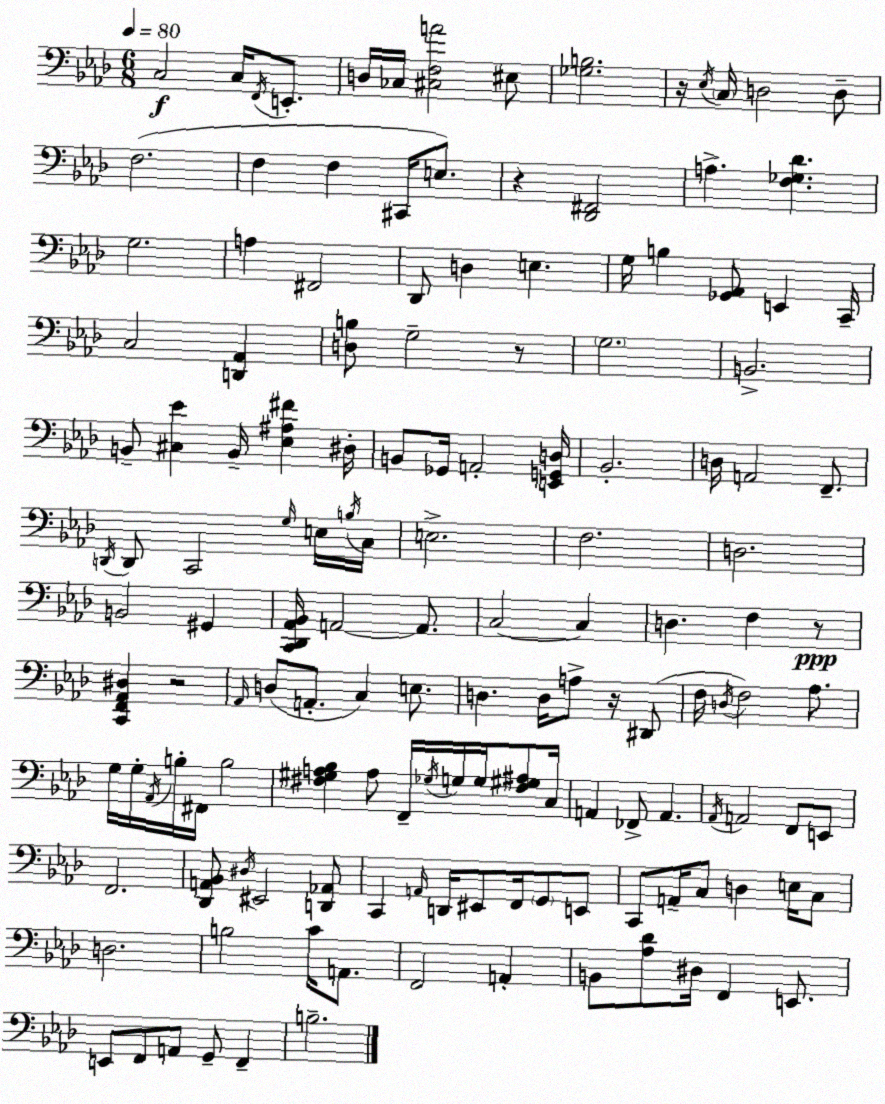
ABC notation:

X:1
T:
M:6/8
L:1/8
Q:1/4=80
K:Fm clef=bass
!f!C,4 C,/2 {/F,,/2} .=E,,3/2 | =D,/2 _C,/2 [^C,F,=A]4 ^E, | [_G,=B,]6 | z/2 {/E,/2} C,/2 =D,4 !tenuto!=D, |
(F,6 | F,2 F,2 ^C,,/2 =E,3/2) | z2 [D,,^F,,]4 | !accent!=A,3 [F,_G,D]3 |
G,6 | =A,2 ^F,,4 | D,, =D,2 =E,3 | G,/2 =B,2 [_G,,A,,] =E,,2 !tenuto!C,,/2 |
C,4 [=D,,A,,]2 | [=D,=B,] !tenuto!G,4 z | G,6 | !accent!=B,,6 |
!tenuto!=B,, [^C,E]2 !tenuto!=B,,/2 [E,^A,^F]2 .^D,/2 | =B,, _G,,/2 .=A,,4 [=E,,=G,,=D,]/2 | .B,,6 | =D,/2 =A,,4 !tenuto!F,,3/2 |
{/=D,,/2} =D,, C,,4 {G,/2} =E,/2 {/=B,/2} C,/2 | !accent!=E,6 | F,6 | =D,6 |
=B,,4 ^G,,2 | [C,,D,,A,,B,,]/2 =A,,4- =A,,3/2 | C,4- C,2 | =D,3 F,2 !ppp!z |
[C,,F,,A,,^D,]2 z4 | {A,,/2} (=D, .=A,,3/2 C,2) =E,3/2 | =D,3 =D,/2 !accent!=A, z/2 (^D,, | F,/2 {/=D,/2} F,4) A,3/2 |
G,/2 .G,/2 {/A,,/2} .=B,/2 ^F,,/2 =B,4 | [^F,^G,=A,B,]2 =A, !tenuto!=F,,/2 {/_G,/2} =G,/2 =G,/2 [^F,^G,^A,] C,/2 | =A,,2 !accent!_F,, =A,,3 | {/A,,/2} =A,,4 F,, =E,, |
F,,6 | [D,,=A,,B,,] {/^D,/2} ^E,,4 [=D,,_A,,] | C,,2 {=A,,/2} =D,,/2 ^E,, F,,/2 G,, =E,, | C,, !tenuto!=A,,/2 C, =D,2 =E,/2 C, |
=D,6 | =B,4 C/2 =A,,3/2 | F,,4 .=A,,2 | =B,, [A,D] ^D,/2 F,,2 =E,,3/2 |
=E,, F,, =A,, !tenuto!G,, !tenuto!F,,2 | !tenuto!=B,6 |]